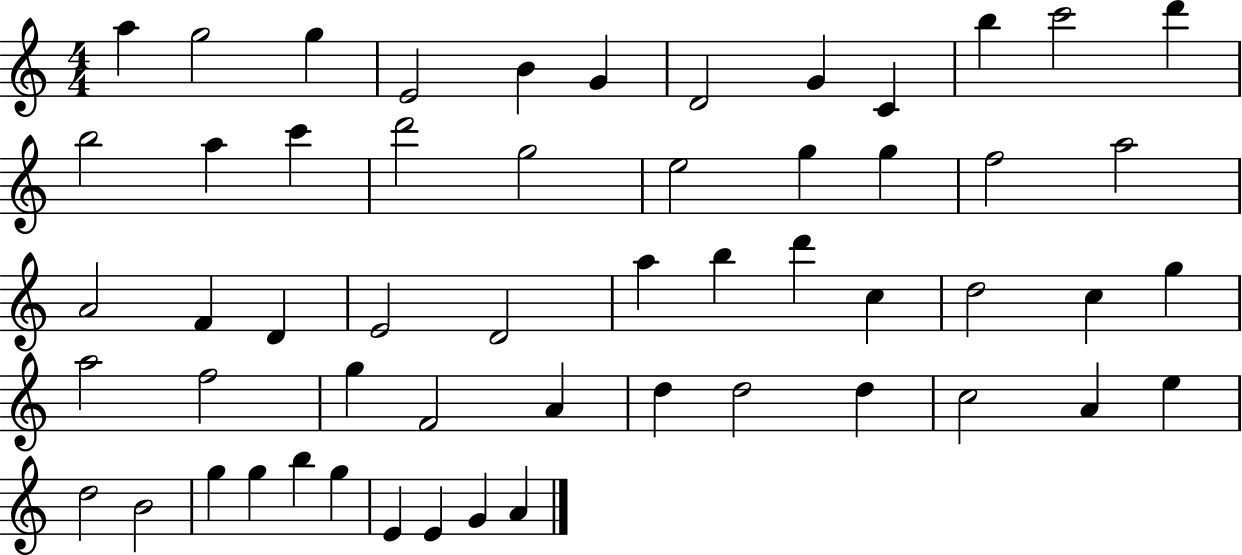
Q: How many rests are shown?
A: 0